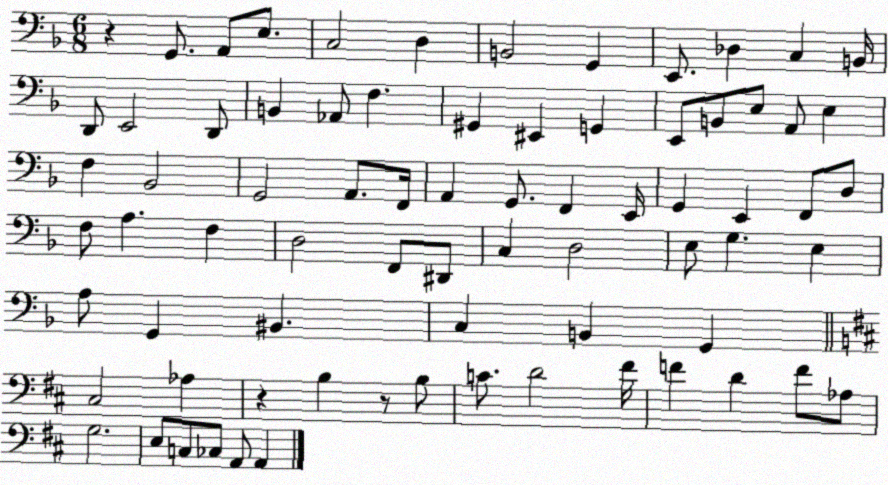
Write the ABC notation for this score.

X:1
T:
M:6/8
L:1/8
K:F clef=bass
z2 G,,3/2 A,, E,3/2 | C,4 D,2 | =B,,4 G,,2 | E,,3/2 _D,2 C,2 =B,,/2 |
D,, E,,4 D,, | =B,,2 _A,, F,3 | ^G,,2 ^E,,2 =G,,2 | E,, =B,, E, A,, E,2 |
F,2 B,,4 | G,,4 A,,3/2 F,,/2 | A,,2 G,,3/2 F,,2 E,,/2 | G,,2 E,,2 F,, D, |
F, A,3 F,2 | D,4 F,, ^D,, | C,2 D,4 | E, G,3 E,2 |
A, G,,2 ^B,,3 | C,2 =B,,2 G,,2 ||
K:Bm clef=bass
C,4 _A,2 | z2 B,2 z B, | =C3/2 D4 F/2 | =F2 D2 =F _A, |
G,6 | E, =C, _C, A,, A,,2 |]